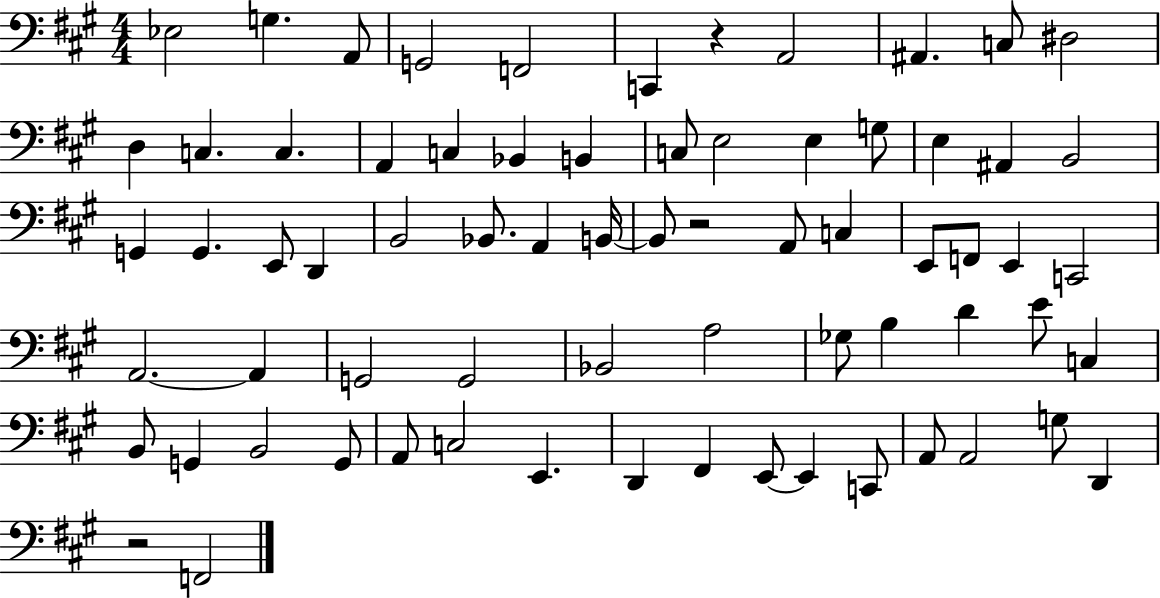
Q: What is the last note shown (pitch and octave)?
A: F2